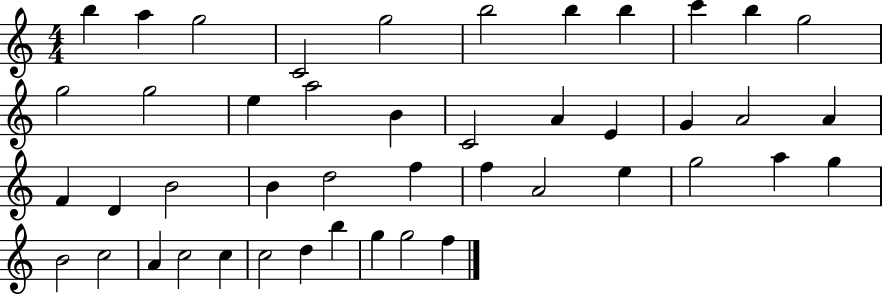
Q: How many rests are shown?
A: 0